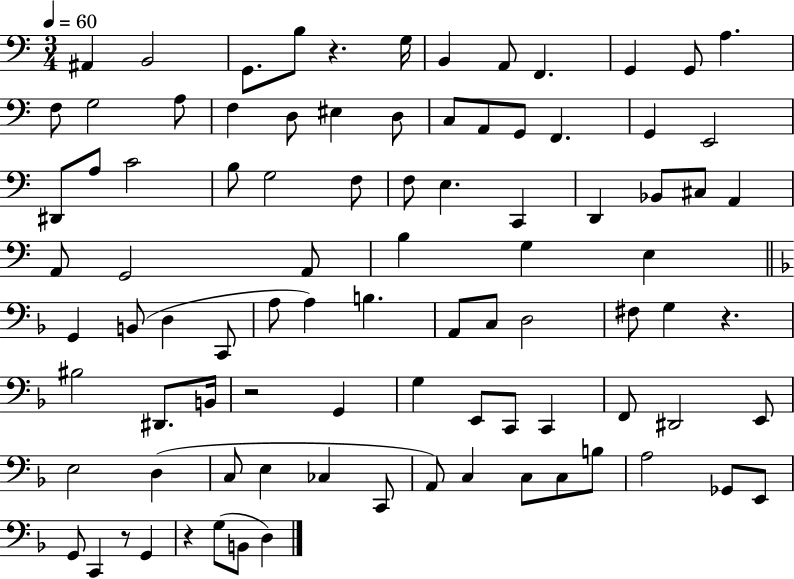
X:1
T:
M:3/4
L:1/8
Q:1/4=60
K:C clef=bass
^A,,2 B,,4 | G,,3/2 B, z3 G,/2 | B,,2 A,, F,,3 | G,,2 G,, A,3 |
F, G,4 A, | F,2 D, ^E,2 D, | C, A,, G,, F,,3 | G,,2 E,,4 |
^D,, A, C4 | B, G,4 F, | F, E,3 C,,2 | D,,2 _B,, ^C, A,,2 |
A,, G,,4 A,, | B,2 G,2 E,2 ||
K:F clef=bass
G,,2 (=B,, D,2 C,, | A, A,2) =B,3 | A,, C, D,4 | ^F, G,2 z3 |
^B,4 ^D,,3/2 =B,,/2 | z4 G,,2 | G,2 E,, C,, C,,2 | F,, ^D,,4 E,, |
E,4 (D,2 | C, E,2 _C,2 =C,, | A,,) C,2 C, C, =B, | A,4 _G,, E,, |
G,, C,,2 z G,,2 | z2 (G, =B,, D,2) |]